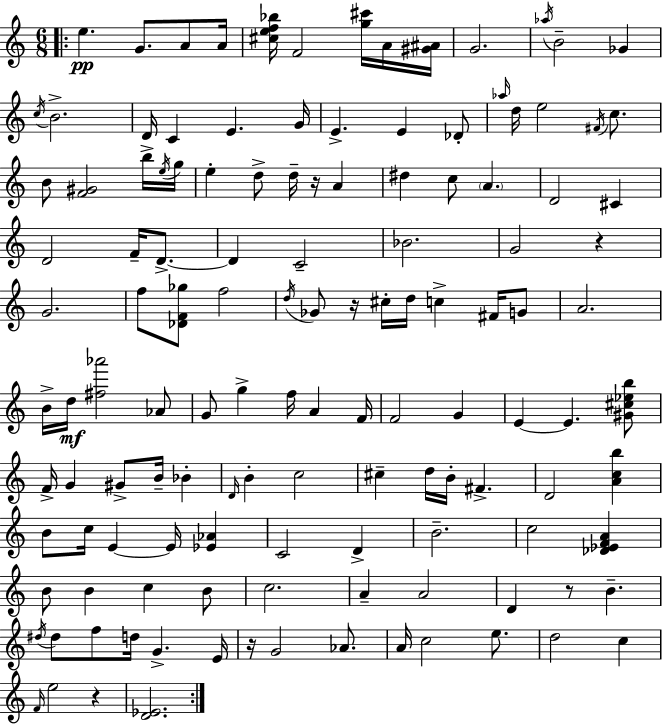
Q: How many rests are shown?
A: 6